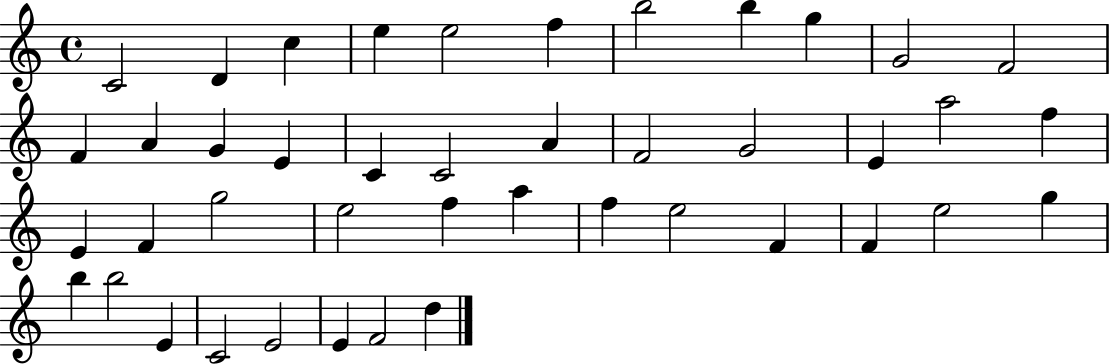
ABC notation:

X:1
T:
M:C
L:1/8
K:C
C4 D2 c2 | e2 e4 f2 | b4 b2 g2 | G4 F4 |
F2 A2 G2 E2 | C2 C4 A2 | F4 G4 | E2 a4 f2 |
E2 F2 g4 | e4 f2 a2 | f2 e4 F2 | F2 e4 g2 |
b2 b4 E2 | C4 E4 | E2 F4 d2 |]